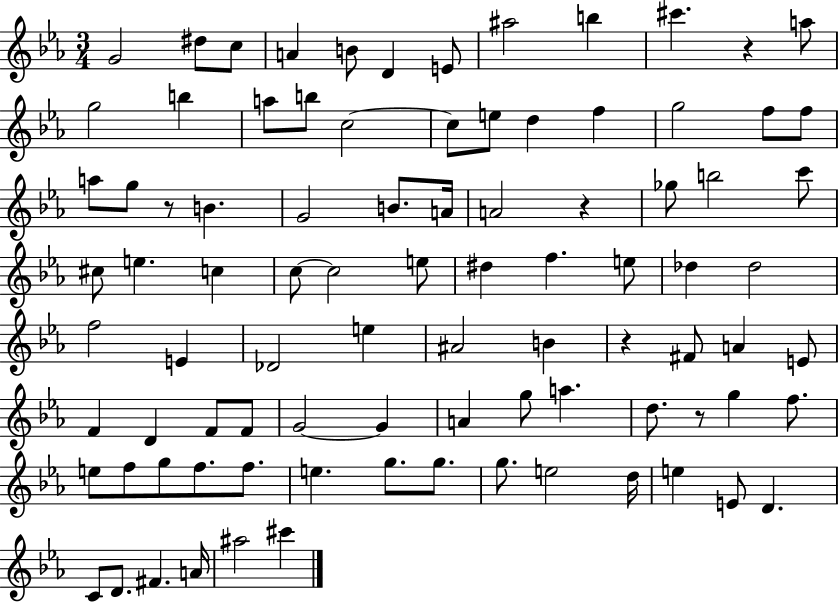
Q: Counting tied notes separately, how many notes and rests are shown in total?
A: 90